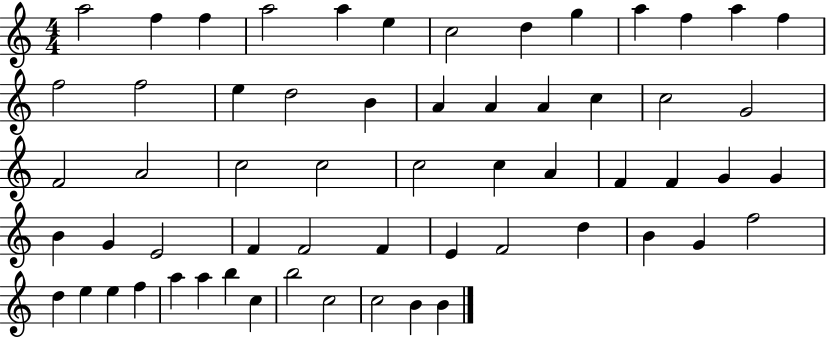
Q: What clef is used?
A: treble